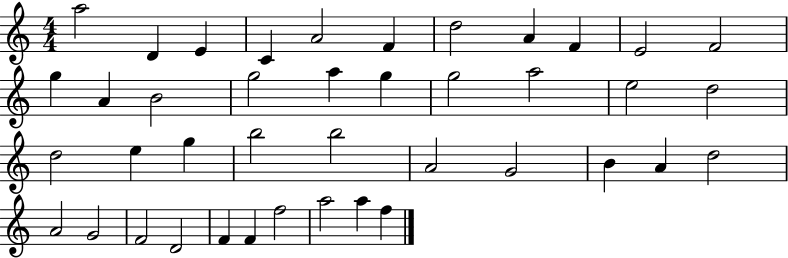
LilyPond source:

{
  \clef treble
  \numericTimeSignature
  \time 4/4
  \key c \major
  a''2 d'4 e'4 | c'4 a'2 f'4 | d''2 a'4 f'4 | e'2 f'2 | \break g''4 a'4 b'2 | g''2 a''4 g''4 | g''2 a''2 | e''2 d''2 | \break d''2 e''4 g''4 | b''2 b''2 | a'2 g'2 | b'4 a'4 d''2 | \break a'2 g'2 | f'2 d'2 | f'4 f'4 f''2 | a''2 a''4 f''4 | \break \bar "|."
}